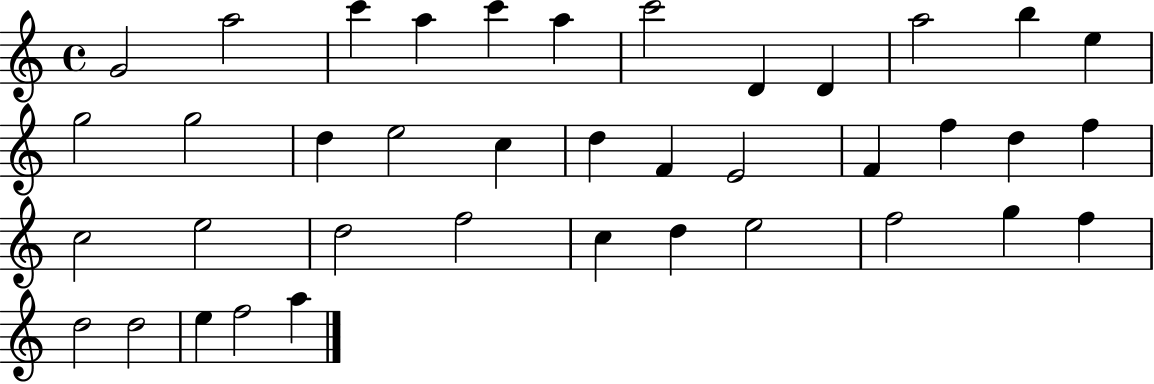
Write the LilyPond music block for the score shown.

{
  \clef treble
  \time 4/4
  \defaultTimeSignature
  \key c \major
  g'2 a''2 | c'''4 a''4 c'''4 a''4 | c'''2 d'4 d'4 | a''2 b''4 e''4 | \break g''2 g''2 | d''4 e''2 c''4 | d''4 f'4 e'2 | f'4 f''4 d''4 f''4 | \break c''2 e''2 | d''2 f''2 | c''4 d''4 e''2 | f''2 g''4 f''4 | \break d''2 d''2 | e''4 f''2 a''4 | \bar "|."
}